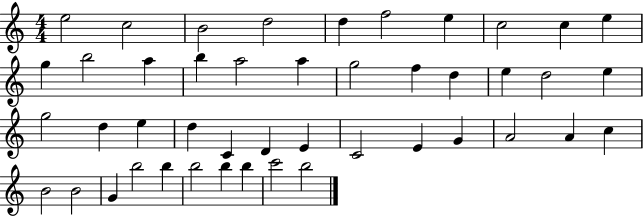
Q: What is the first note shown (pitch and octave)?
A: E5